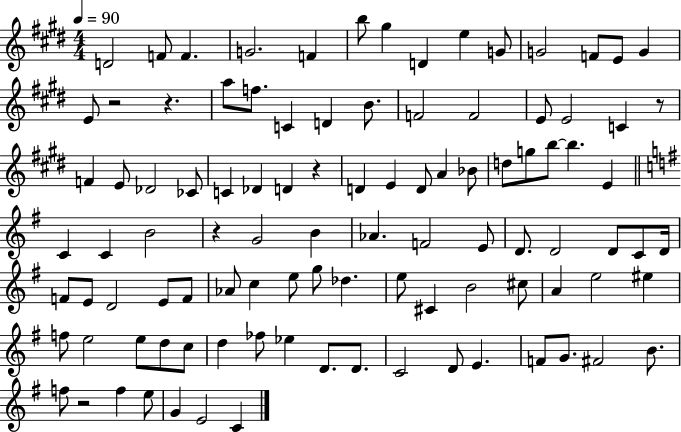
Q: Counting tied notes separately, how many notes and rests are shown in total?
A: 101